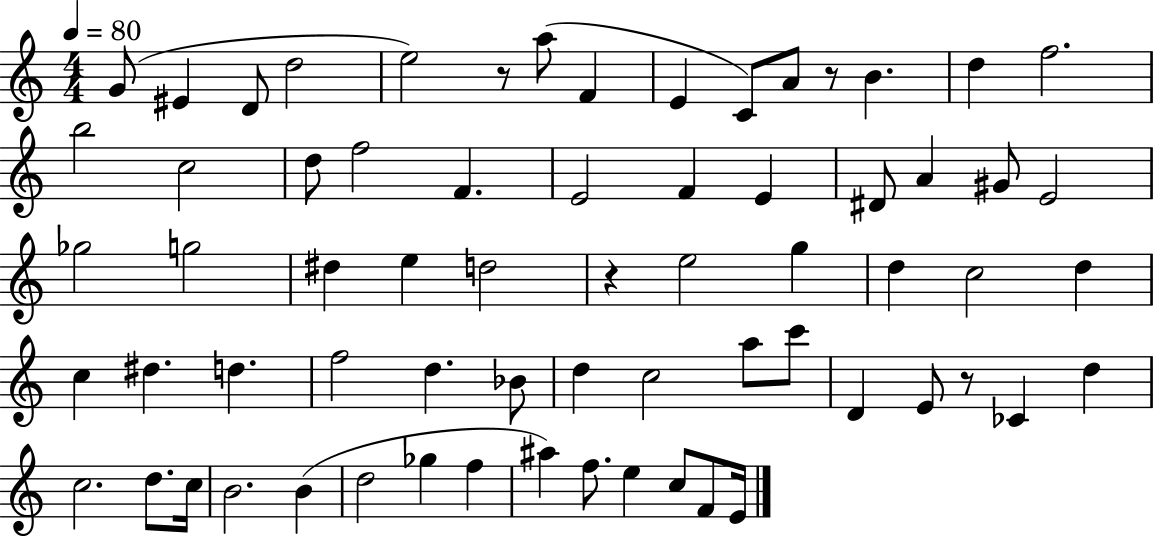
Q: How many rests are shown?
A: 4